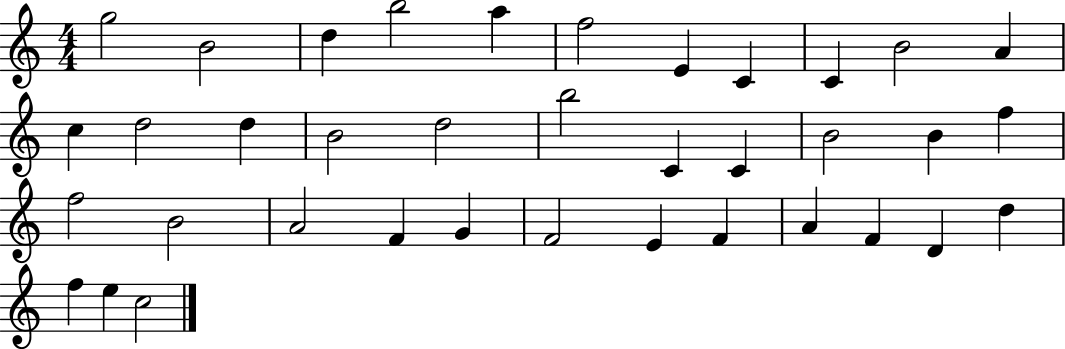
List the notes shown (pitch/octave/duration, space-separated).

G5/h B4/h D5/q B5/h A5/q F5/h E4/q C4/q C4/q B4/h A4/q C5/q D5/h D5/q B4/h D5/h B5/h C4/q C4/q B4/h B4/q F5/q F5/h B4/h A4/h F4/q G4/q F4/h E4/q F4/q A4/q F4/q D4/q D5/q F5/q E5/q C5/h